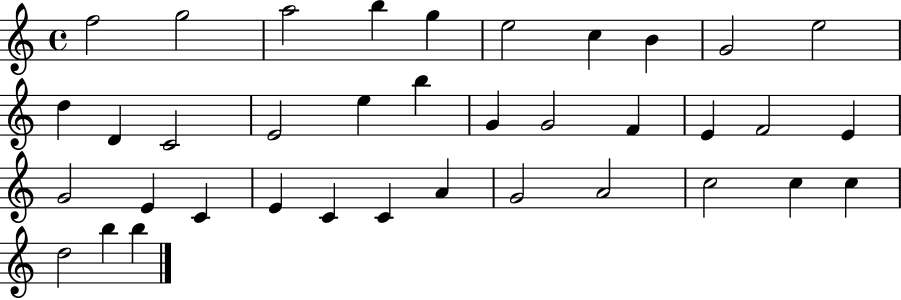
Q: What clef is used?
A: treble